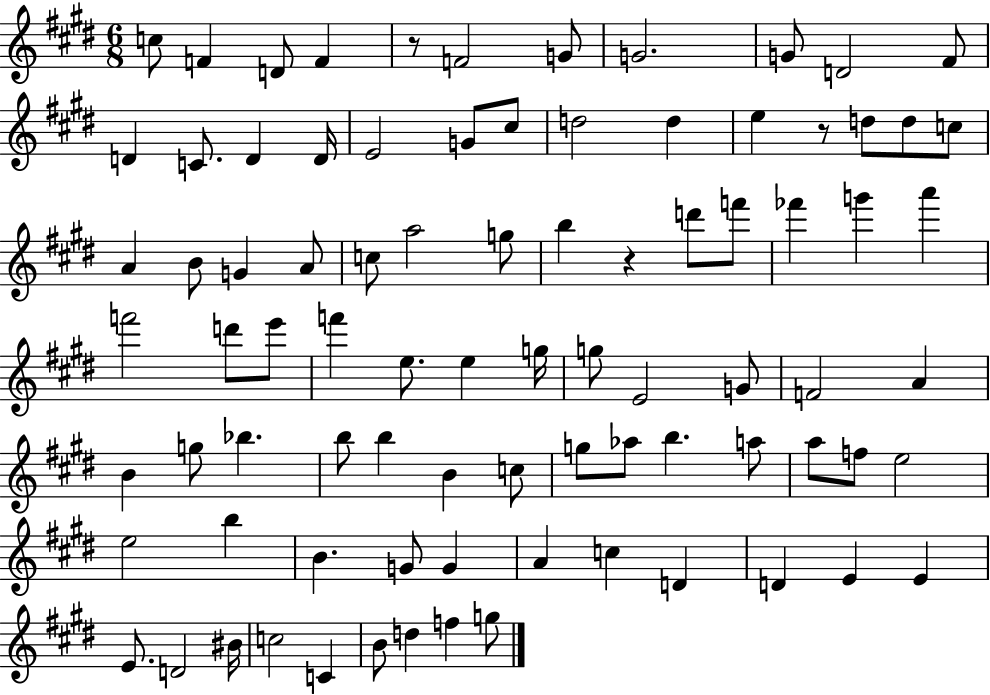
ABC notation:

X:1
T:
M:6/8
L:1/8
K:E
=c =F2 =D =F2 | z =F4 =G | =G6 | =G =D4 F |
=D2 =C3/2 =D2 =D/2 | E4 =G c | =d4 =d2 | e2 z =d =d =c |
A2 B =G2 A | =c a4 =g | b2 z2 =d' =f' | _f'2 =g'2 a'2 |
=f'4 =d' e' | =f'2 e3/2 e2 =g/2 | =g E4 =G | =F4 A2 |
B2 =g _b3 | b b2 B2 =c | =g _a b3 =a | a =f e4 |
e4 b2 | B3 =G =G2 | A2 =c2 =D2 | =D2 E2 E2 |
E3/2 =D4 ^B/2 | =c4 =C2 | B =d2 =f2 =g |]